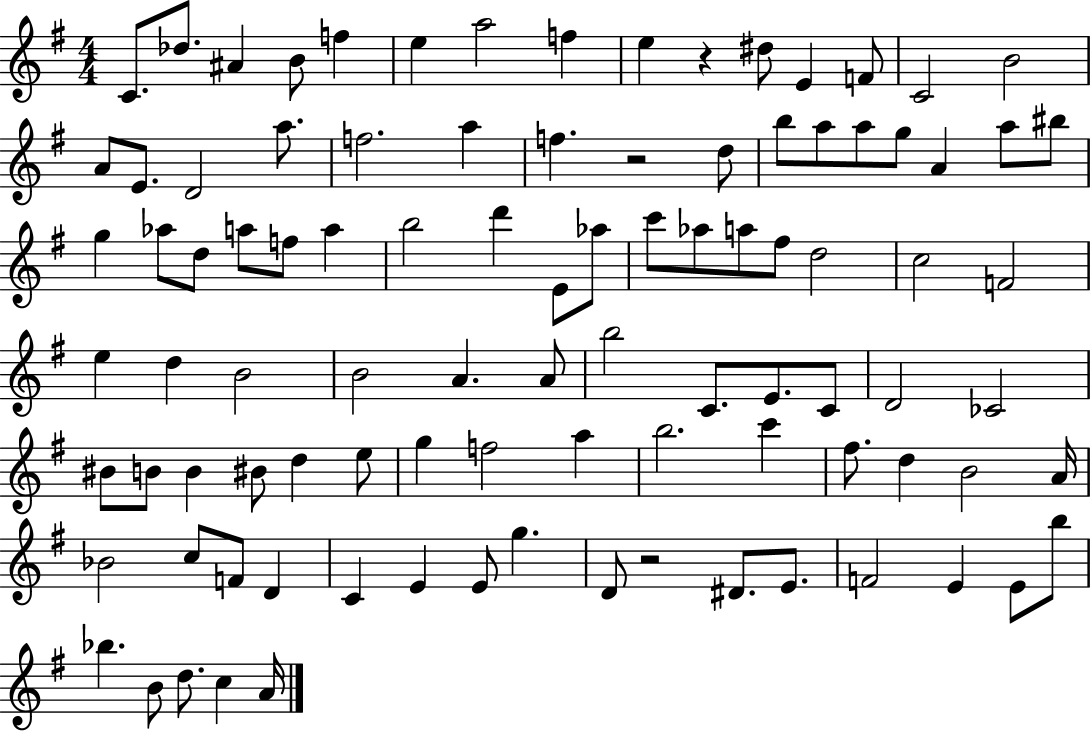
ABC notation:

X:1
T:
M:4/4
L:1/8
K:G
C3/2 _d3/2 ^A2 B =f2 | e2 a4 =f2 | e2 z2 ^d E2 =F | C4 B4 |
A E3/2 D4 a3/2 | =f6 a2 | =f3 z4 d | b a a g A2 a ^b |
g2 _a d =a =f =a2 | b4 d'2 E _a | c' _a =a f d4 | c4 =F4 |
e2 d2 B4 | B4 A3 A | b4 C3/2 E3/2 C | D4 _C4 |
^B =B =B2 ^B d2 e | g2 =f4 a2 | b6 c'2 | f3/2 d2 B4 A/2 |
_B4 c =F D2 | C2 E2 E g3 | D z4 ^D3/2 E3/2 | =F4 E2 E b |
_b3 =B d3/2 c2 A/2 |]